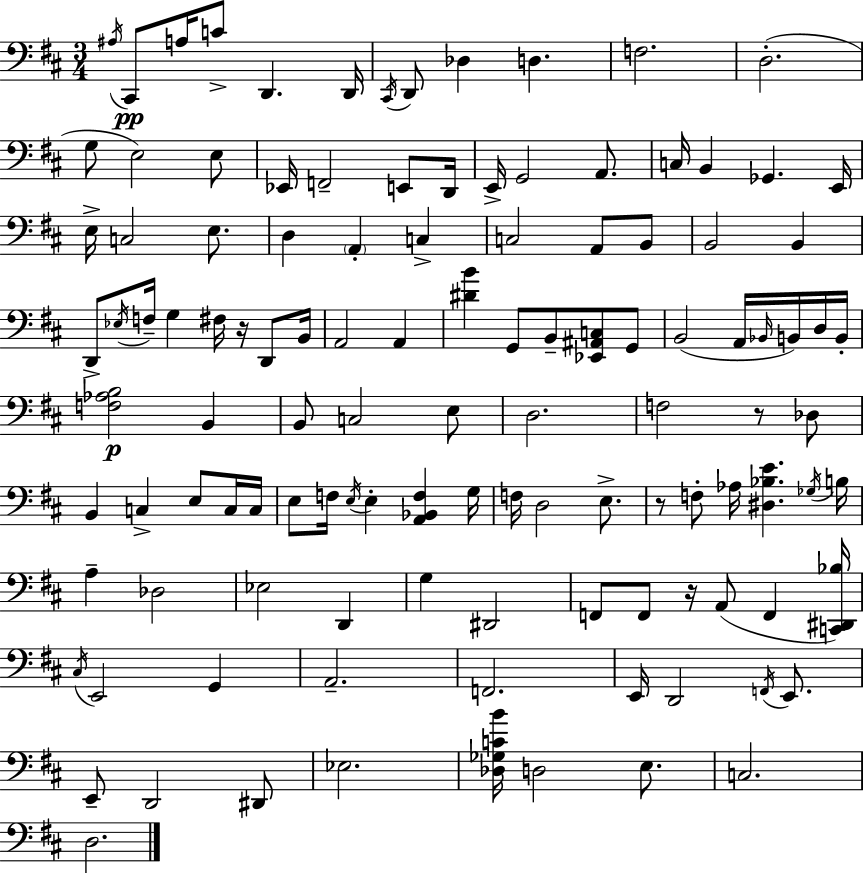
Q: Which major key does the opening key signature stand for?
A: D major